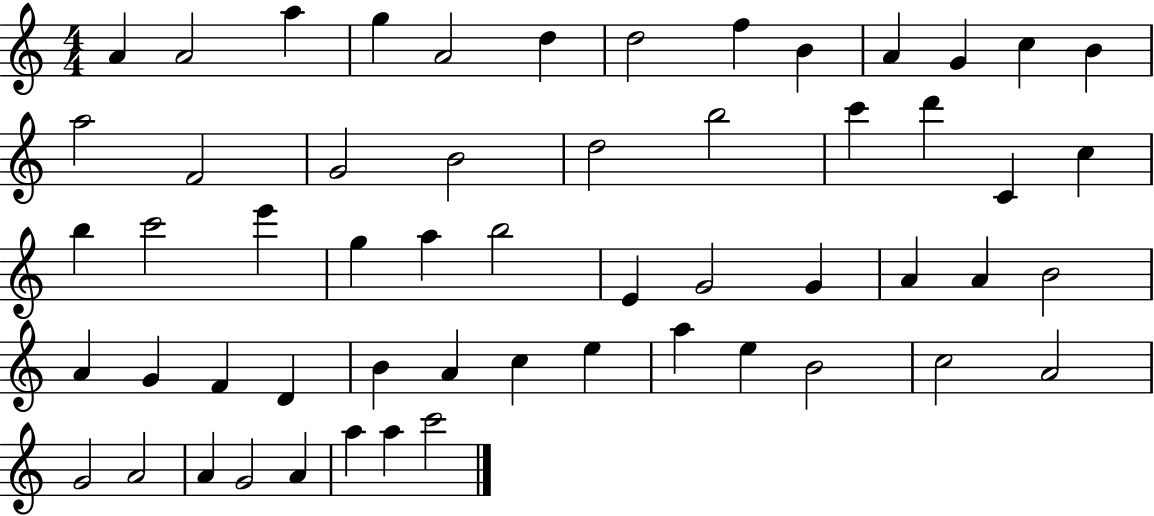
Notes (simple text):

A4/q A4/h A5/q G5/q A4/h D5/q D5/h F5/q B4/q A4/q G4/q C5/q B4/q A5/h F4/h G4/h B4/h D5/h B5/h C6/q D6/q C4/q C5/q B5/q C6/h E6/q G5/q A5/q B5/h E4/q G4/h G4/q A4/q A4/q B4/h A4/q G4/q F4/q D4/q B4/q A4/q C5/q E5/q A5/q E5/q B4/h C5/h A4/h G4/h A4/h A4/q G4/h A4/q A5/q A5/q C6/h